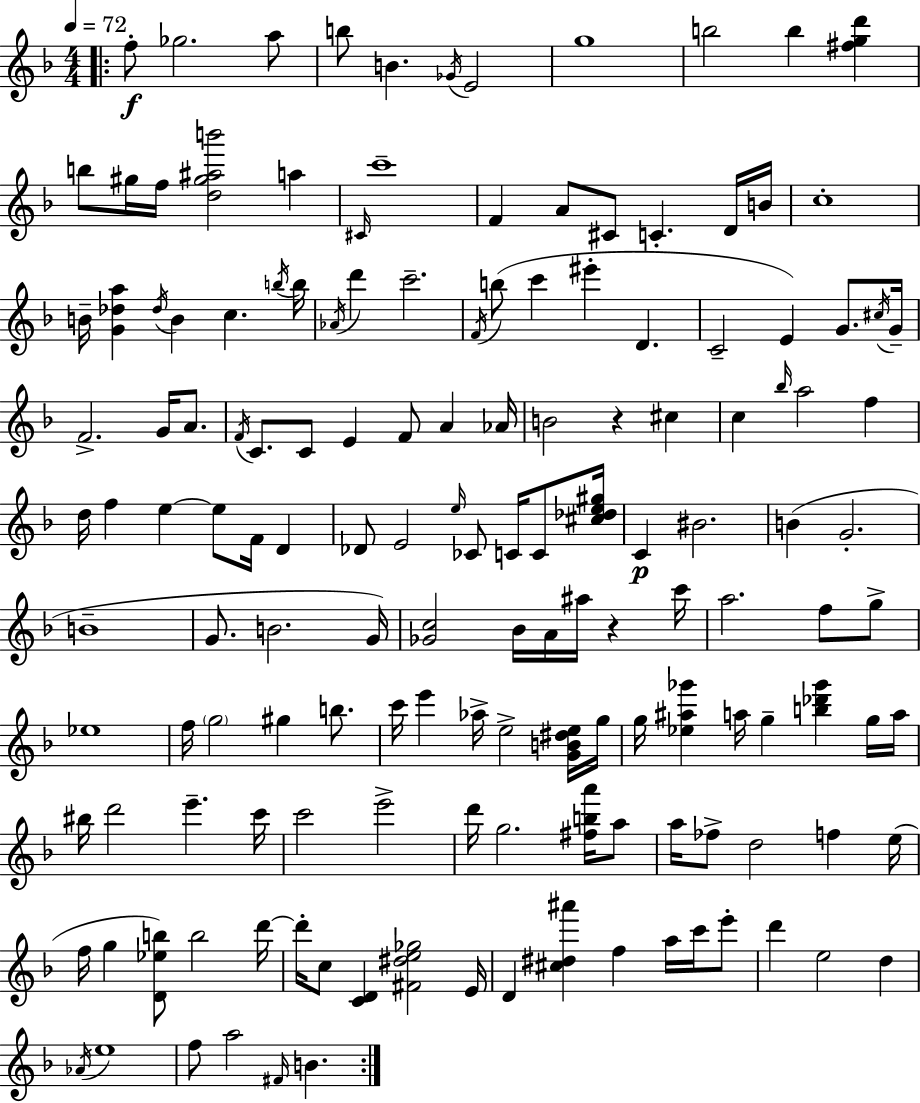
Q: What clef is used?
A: treble